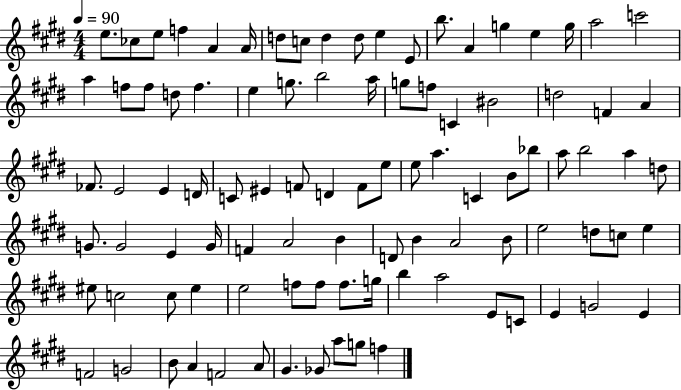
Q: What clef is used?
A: treble